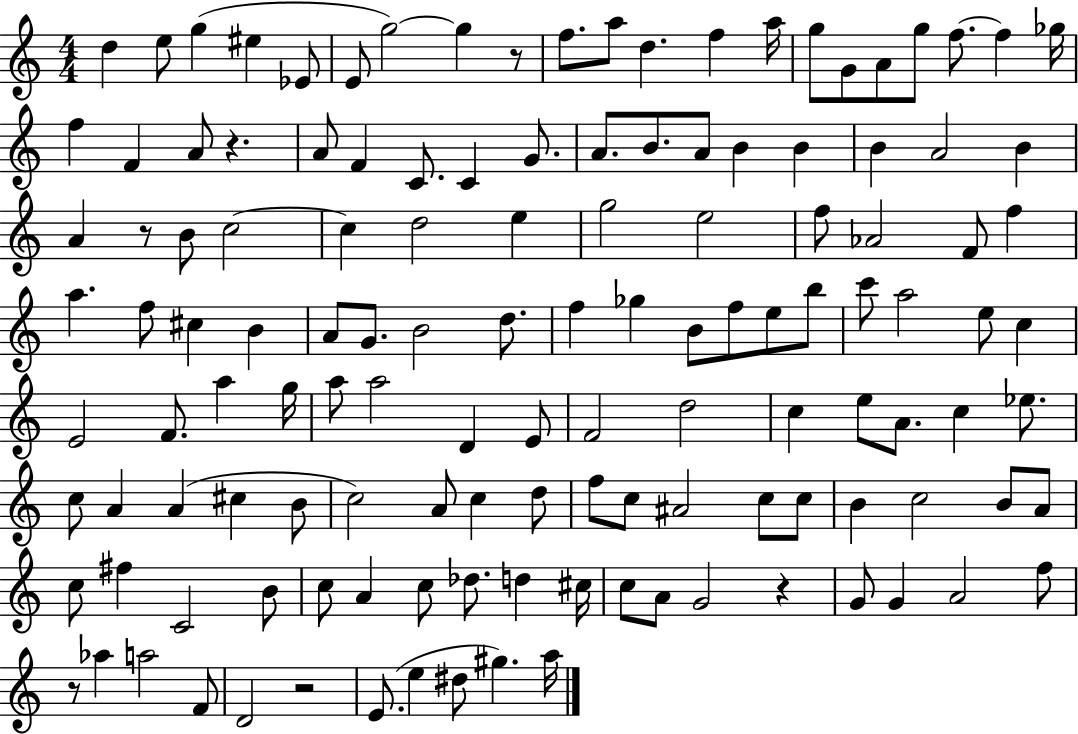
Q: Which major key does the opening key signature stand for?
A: C major